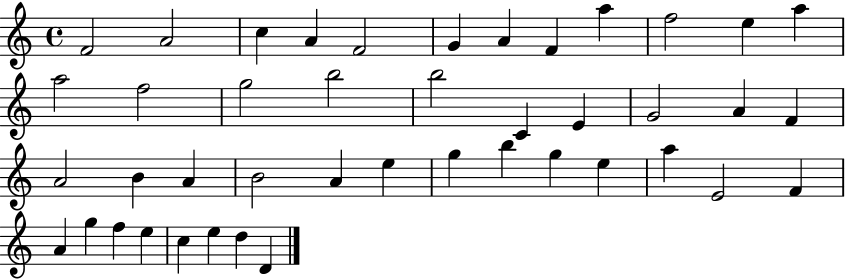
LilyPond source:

{
  \clef treble
  \time 4/4
  \defaultTimeSignature
  \key c \major
  f'2 a'2 | c''4 a'4 f'2 | g'4 a'4 f'4 a''4 | f''2 e''4 a''4 | \break a''2 f''2 | g''2 b''2 | b''2 c'4 e'4 | g'2 a'4 f'4 | \break a'2 b'4 a'4 | b'2 a'4 e''4 | g''4 b''4 g''4 e''4 | a''4 e'2 f'4 | \break a'4 g''4 f''4 e''4 | c''4 e''4 d''4 d'4 | \bar "|."
}